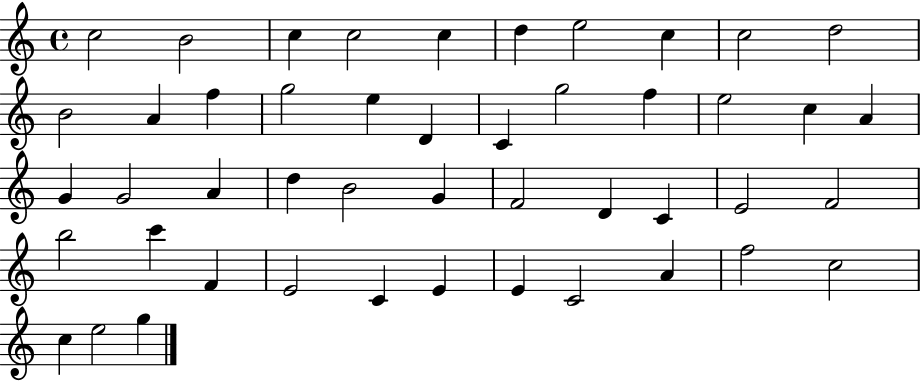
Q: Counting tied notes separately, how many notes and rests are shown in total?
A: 47